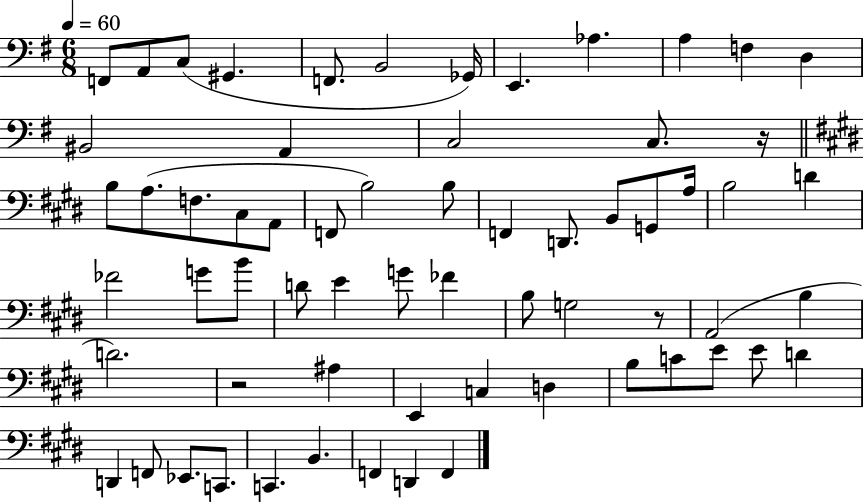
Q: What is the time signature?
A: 6/8